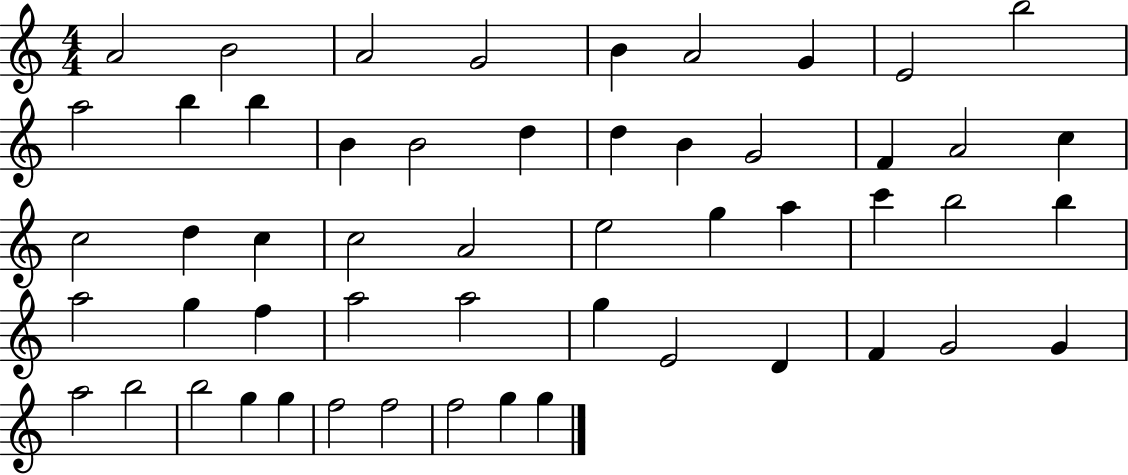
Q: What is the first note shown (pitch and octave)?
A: A4